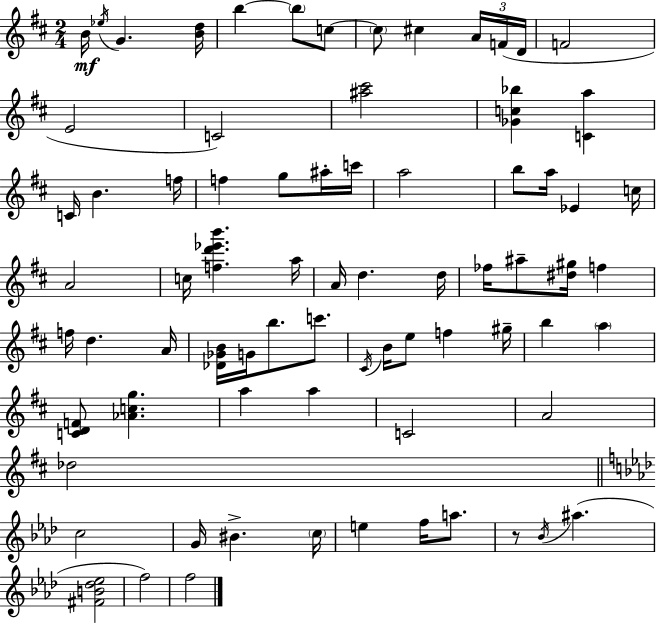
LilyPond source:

{
  \clef treble
  \numericTimeSignature
  \time 2/4
  \key d \major
  b'16\mf \acciaccatura { ees''16 } g'4. <b' d''>16 | b''4~ \parenthesize b''8 c''8~ | \parenthesize c''8 cis''4 \tuplet 3/2 { a'16 f'16( d'16 } | f'2 | \break e'2 | c'2) | <ais'' cis'''>2 | <ges' c'' bes''>4 <c' a''>4 | \break c'16 b'4. f''16 | f''4 g''8 ais''16-. c'''16 | a''2 | b''8 a''16 ees'4 c''16 | \break a'2 | c''16 <f'' d''' ees''' b'''>4. a''16 | a'16 d''4. d''16 | fes''16 ais''8-- <dis'' gis''>16 f''4 | \break f''16 d''4. a'16 | <des' ges' b'>16 g'16 b''8. c'''8. | \acciaccatura { cis'16 } b'16 e''8 f''4 gis''16-- | b''4 \parenthesize a''4 | \break <c' d' f'>8 <aes' c'' g''>4. | a''4 a''4 | c'2 | a'2 | \break des''2 | \bar "||" \break \key aes \major c''2 | g'16 bis'4.-> \parenthesize c''16 | e''4 f''16 a''8. | r8 \acciaccatura { bes'16 }( ais''4. | \break <fis' b' des'' ees''>2 | f''2) | f''2 | \bar "|."
}